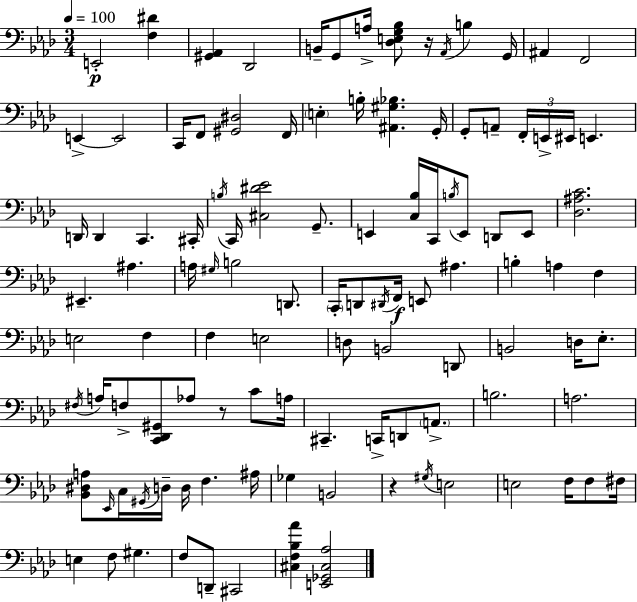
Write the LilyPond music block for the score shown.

{
  \clef bass
  \numericTimeSignature
  \time 3/4
  \key aes \major
  \tempo 4 = 100
  e,2-.\p <f dis'>4 | <gis, aes,>4 des,2 | b,16-- g,8 a16-> <des e g bes>8 r16 \acciaccatura { aes,16 } b4 g,16 | ais,4 f,2 | \break e,4->~ e,2 | c,16 f,8 <gis, dis>2 f,16 | \parenthesize e4-. b16-. <ais, gis bes>4. g,16-. | g,8-. a,8-- \tuplet 3/2 { f,16-. e,16-> eis,16 } e,4. | \break d,16 d,4 c,4. cis,16-. | \acciaccatura { b16 } c,16 <cis dis' ees'>2 g,8.-- | e,4 <c bes>16 c,16 \acciaccatura { b16 } e,8 d,8 e,8 | <des ais c'>2. | \break eis,4.-- ais4. | a16 \grace { gis16 } b2 d,8. | \parenthesize c,16-. d,8 \acciaccatura { dis,16 } f,16\f e,8 ais4. | b4-. a4 f4 | \break e2 f4 | f4 e2 | d8 b,2 d,8 | b,2 d16 ees8.-. | \break \acciaccatura { fis16 } a16 f8-> <c, des, gis,>8 aes8 r8 c'8 a16 | cis,4.-- c,16-> d,8 \parenthesize a,8.-> | b2. | a2. | \break <bes, dis a>8 \grace { ees,16 } c16 \acciaccatura { gis,16 } d16-- d16 f4. ais16 | ges4 b,2 | r4 \acciaccatura { gis16 } e2 | e2 f16 f8 fis16 | \break e4 f8 gis4. | f8 d,8-- cis,2 | <cis f bes aes'>4 <e, ges, cis aes>2 | \bar "|."
}